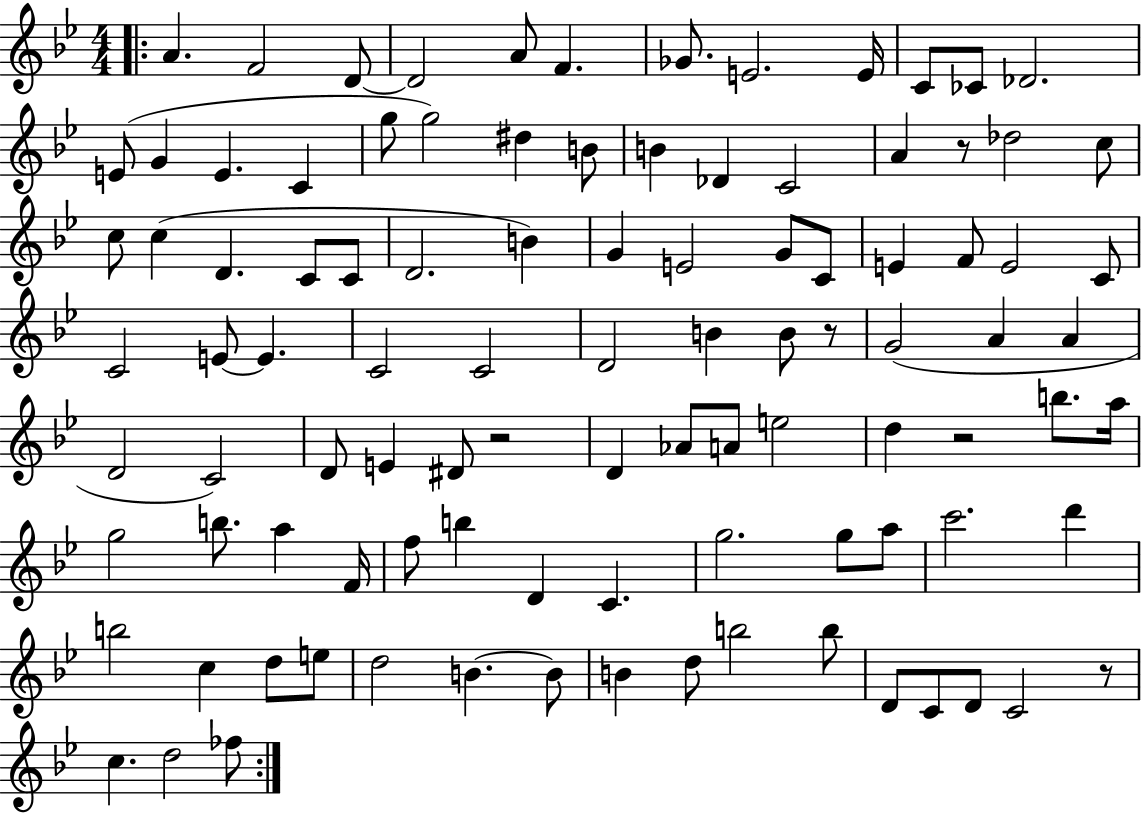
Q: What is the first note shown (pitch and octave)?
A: A4